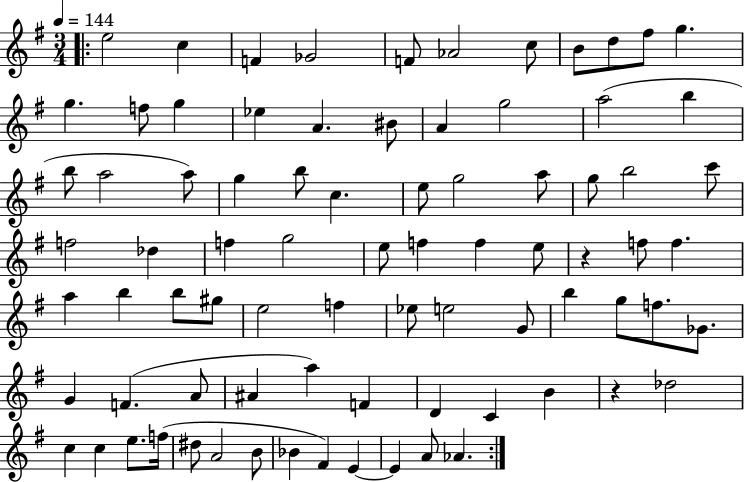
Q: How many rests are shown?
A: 2